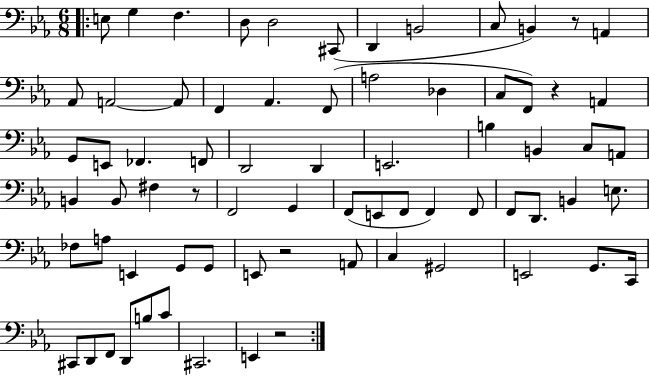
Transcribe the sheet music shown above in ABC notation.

X:1
T:
M:6/8
L:1/8
K:Eb clef=bass
|: =E, G,2 F,3 | D, D,4 (^C,, | D,,2 =B,,4 | C, =B,,2) z =A,,2 |
A,, =A,,4- =A,, | F,,2 A,,3 (F,, | =A,4 _D,2 | C, F,,) z2 =A,,2 |
G,, =E,, _F,,3 =F,, | D,,4 D,,2 | =E,,6 | =B,2 =B,,2 C, =A,, |
=B,,2 =B,, ^F,2 z | F,,4 G,,2 | (F,, =E,, F,, F,,2) F,, | F,, D,,3/2 =B,,2 =E,3/2 |
_F, =A, =E,,2 G,, G,, | =E,, z4 =A,, | C,2 ^G,,4 | =E,,4 G,,3/2 C,,/2 |
^C,, D,, F,, D,, =B, =C | ^C,,6 | =E,,2 z4 :|